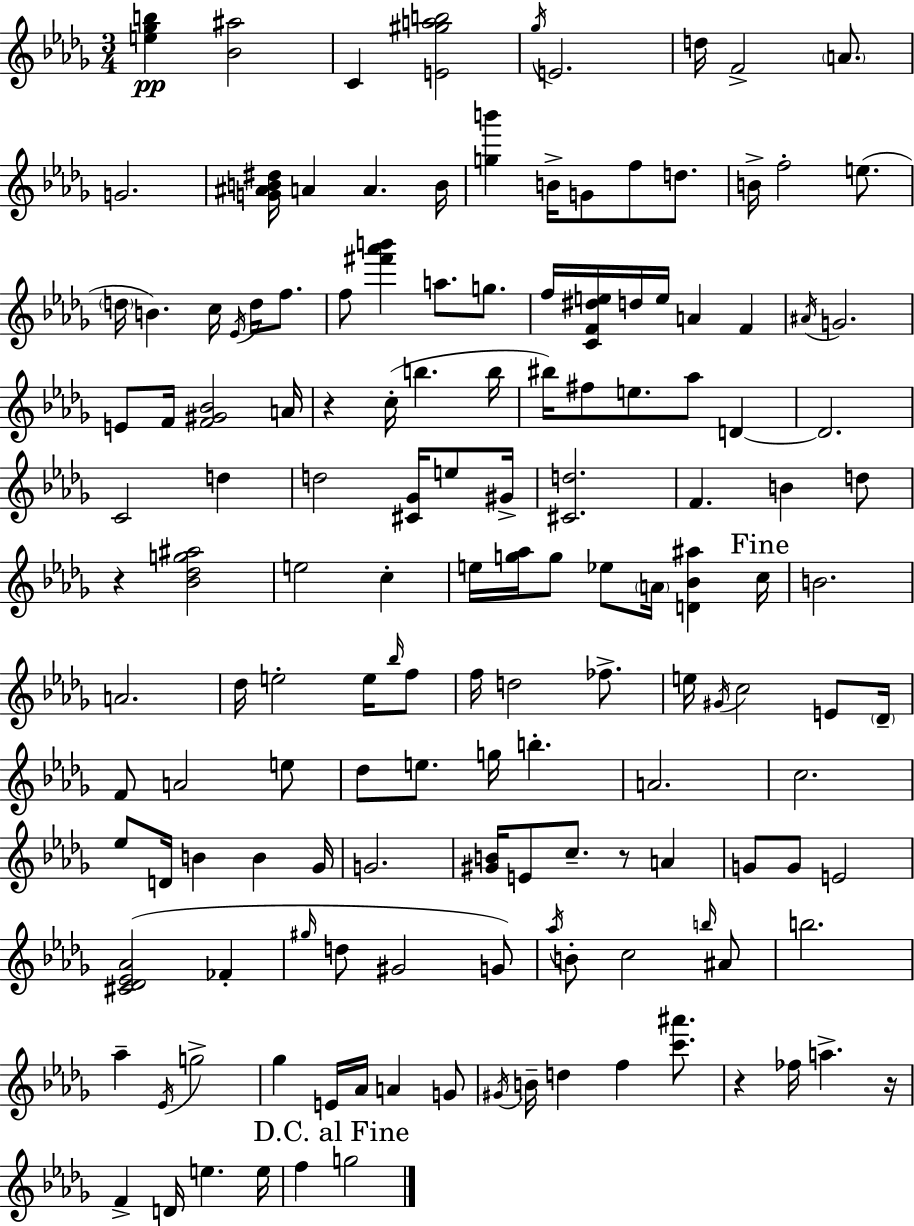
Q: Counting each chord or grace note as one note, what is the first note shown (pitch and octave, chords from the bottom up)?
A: [E5,Gb5,B5]